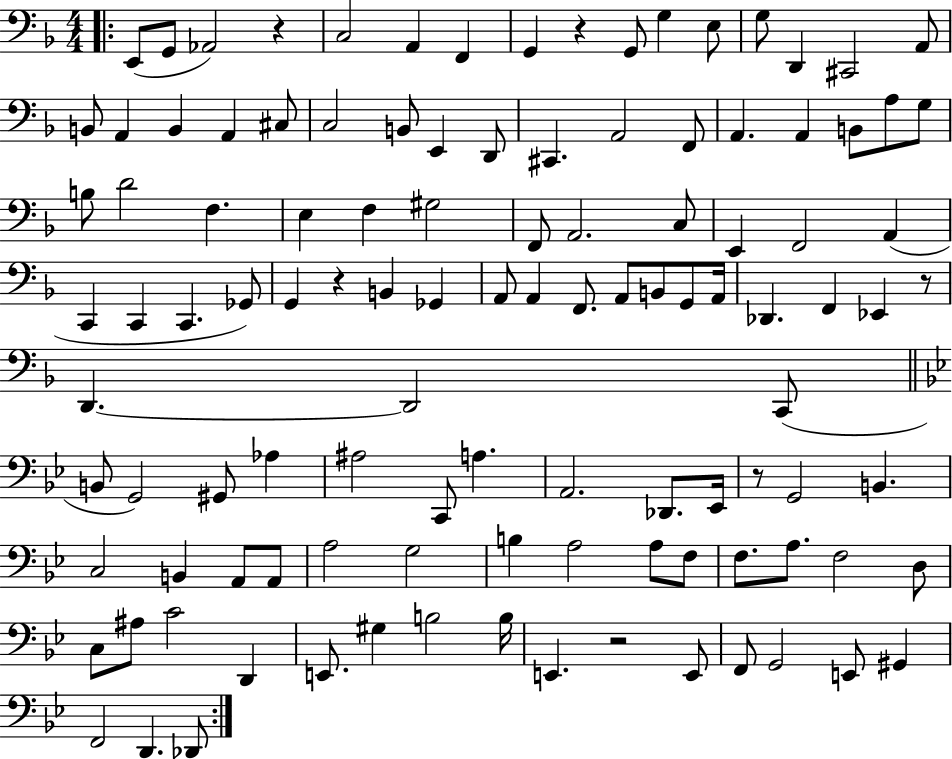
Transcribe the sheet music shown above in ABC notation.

X:1
T:
M:4/4
L:1/8
K:F clef=bass
|: (E,, G,, _A,,4) z2 | C,4 A,,2 F,,2 | G,,2 z2 G,, G,2 E, | G, D,,2 ^C,,4 A,, |
=B,, A,,2 =B,,2 A,,2 ^C, | C,4 =B,, E,,2 D,, | ^C,,3 A,,4 F,, | A,,3 A,,2 =B,, A, G, |
=B, D4 F,3 | E,2 F,2 ^G,4 | F,, A,,6 C, | E,,2 F,,4 (A,,2 |
C,,2 C,,2 C,,3 _G,,) | G,,2 z2 =B,,2 _G,,2 | A,, A,,2 F,,3/2 A,, =B,, G,, A,,/2 | _D,,3 F,,2 _E,,2 z |
D,,3- D,,4 (C,, ||
K:Bb clef=bass
=B,, G,,4) ^G,, _A,2 | ^A,4 C,, =A,3 | A,,6 _D,,3/2 E,,/2 | z G,,4 =B,,3 |
C,4 =B,,2 A,, A,, | A,4 G,4 | =B,2 A,4 A, F, | F,3/2 A,3/2 F,4 D, |
C, ^A, C4 D,,2 | =E,,3/2 ^G,2 =B,4 =B,/2 | =E,,3 z4 =E,, | F,, G,,4 =E,, ^G,,2 |
F,,4 D,,3 _D,, :|